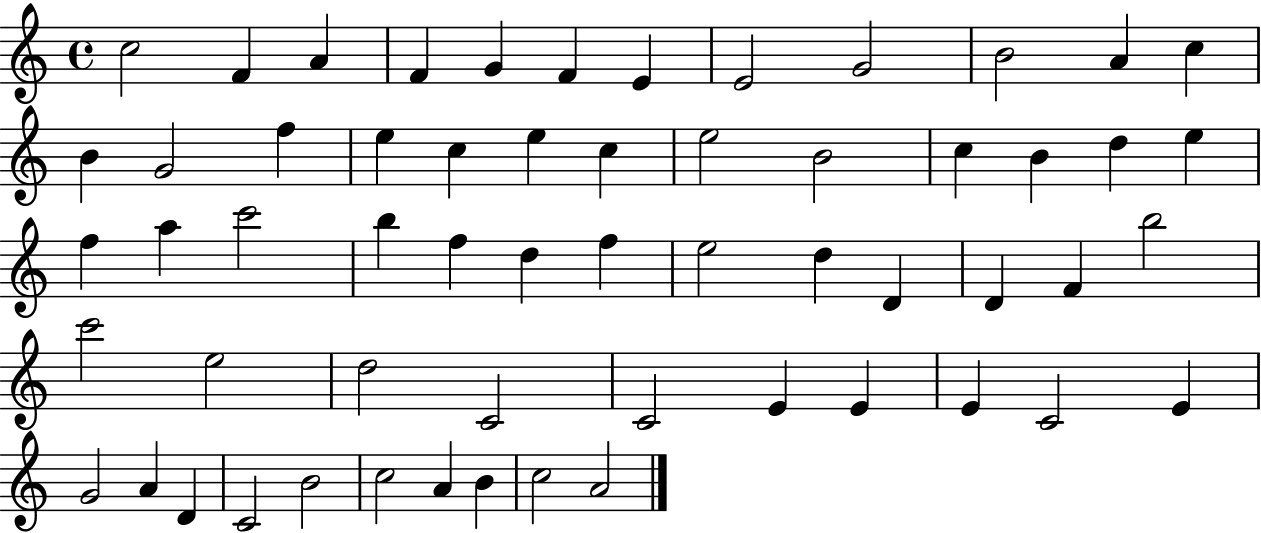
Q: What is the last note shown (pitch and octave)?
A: A4